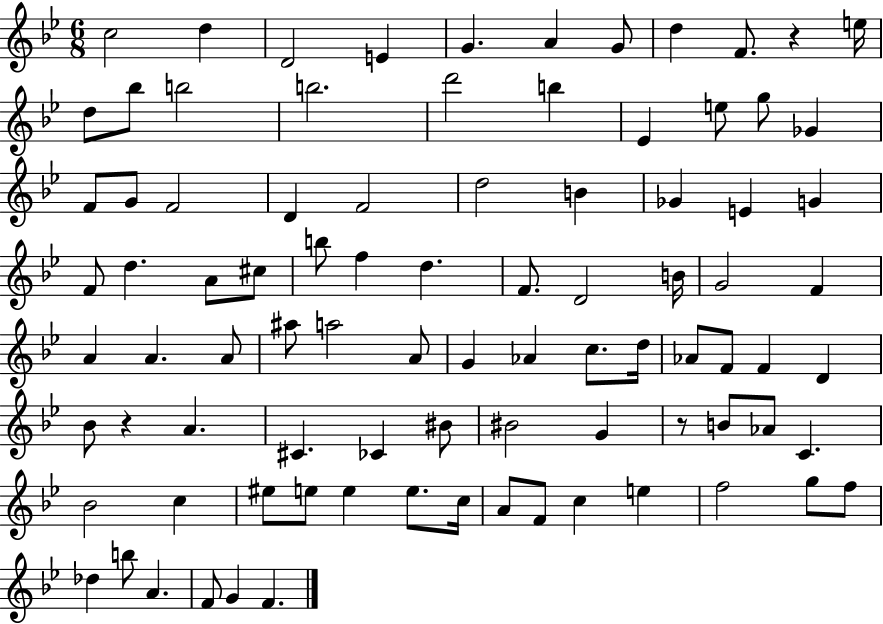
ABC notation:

X:1
T:
M:6/8
L:1/8
K:Bb
c4 d2 | D4 =E2 | G3 A2 G | d2 F3/2 z2 =e/2 |
d b =b4 | =b6 | d'4 =b2 | E2 =e g _G2 |
F G F4 | D2 F4 | d4 =B2 | _G2 =E2 =G2 |
F d3 A ^c | =b f2 d3 | F3/2 D4 =B/2 | G4 F2 |
A2 A3 A | ^a =a4 =A | G2 _A2 c3/2 d/2 | _A F F2 D2 |
B z2 A3 | ^C3 _C2 ^B | ^B4 G2 | z =B _A C3 |
B4 c2 | ^e =e =e2 =e3/2 c/2 | A F c2 =e2 | f4 g f |
_d2 =b A3 | F G2 F3 |]